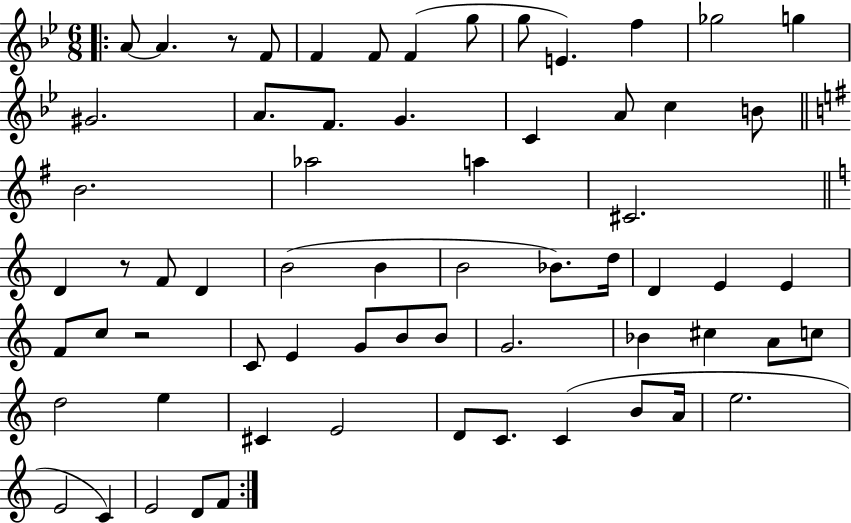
{
  \clef treble
  \numericTimeSignature
  \time 6/8
  \key bes \major
  \repeat volta 2 { \bar ".|:" a'8~ a'4. r8 f'8 | f'4 f'8 f'4( g''8 | g''8 e'4.) f''4 | ges''2 g''4 | \break gis'2. | a'8. f'8. g'4. | c'4 a'8 c''4 b'8 | \bar "||" \break \key g \major b'2. | aes''2 a''4 | cis'2. | \bar "||" \break \key c \major d'4 r8 f'8 d'4 | b'2( b'4 | b'2 bes'8.) d''16 | d'4 e'4 e'4 | \break f'8 c''8 r2 | c'8 e'4 g'8 b'8 b'8 | g'2. | bes'4 cis''4 a'8 c''8 | \break d''2 e''4 | cis'4 e'2 | d'8 c'8. c'4( b'8 a'16 | e''2. | \break e'2 c'4) | e'2 d'8 f'8 | }
}